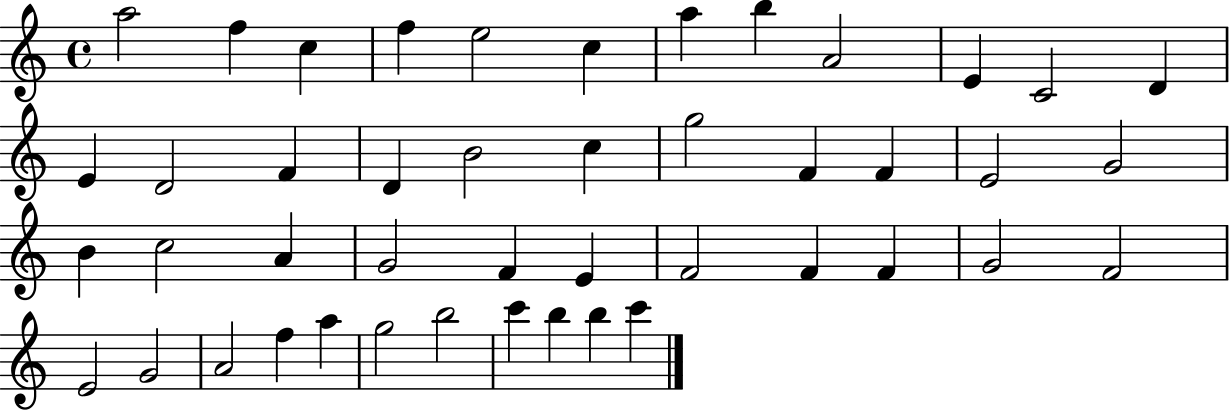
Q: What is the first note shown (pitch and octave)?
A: A5